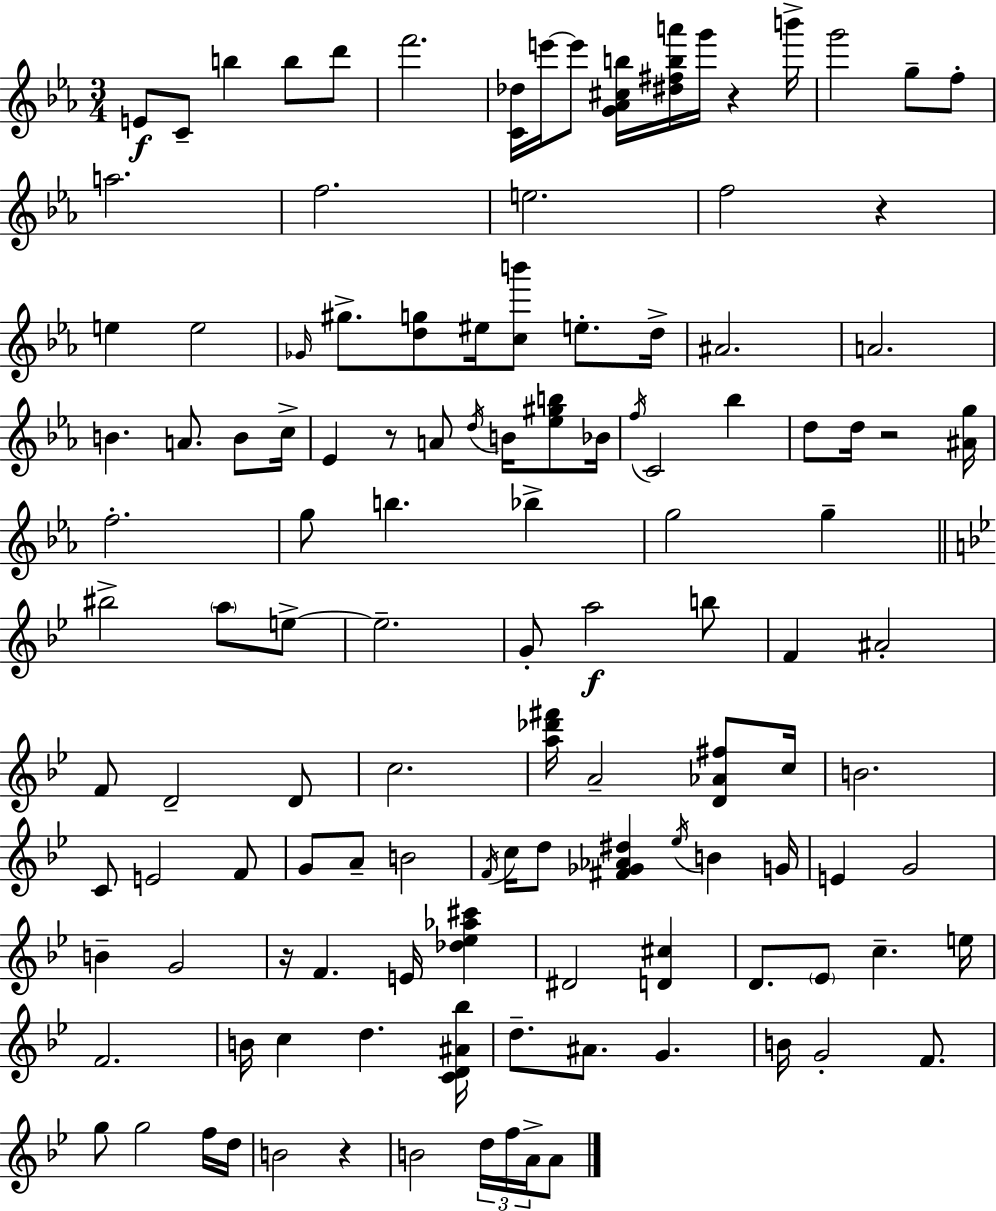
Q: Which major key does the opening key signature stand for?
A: Eb major